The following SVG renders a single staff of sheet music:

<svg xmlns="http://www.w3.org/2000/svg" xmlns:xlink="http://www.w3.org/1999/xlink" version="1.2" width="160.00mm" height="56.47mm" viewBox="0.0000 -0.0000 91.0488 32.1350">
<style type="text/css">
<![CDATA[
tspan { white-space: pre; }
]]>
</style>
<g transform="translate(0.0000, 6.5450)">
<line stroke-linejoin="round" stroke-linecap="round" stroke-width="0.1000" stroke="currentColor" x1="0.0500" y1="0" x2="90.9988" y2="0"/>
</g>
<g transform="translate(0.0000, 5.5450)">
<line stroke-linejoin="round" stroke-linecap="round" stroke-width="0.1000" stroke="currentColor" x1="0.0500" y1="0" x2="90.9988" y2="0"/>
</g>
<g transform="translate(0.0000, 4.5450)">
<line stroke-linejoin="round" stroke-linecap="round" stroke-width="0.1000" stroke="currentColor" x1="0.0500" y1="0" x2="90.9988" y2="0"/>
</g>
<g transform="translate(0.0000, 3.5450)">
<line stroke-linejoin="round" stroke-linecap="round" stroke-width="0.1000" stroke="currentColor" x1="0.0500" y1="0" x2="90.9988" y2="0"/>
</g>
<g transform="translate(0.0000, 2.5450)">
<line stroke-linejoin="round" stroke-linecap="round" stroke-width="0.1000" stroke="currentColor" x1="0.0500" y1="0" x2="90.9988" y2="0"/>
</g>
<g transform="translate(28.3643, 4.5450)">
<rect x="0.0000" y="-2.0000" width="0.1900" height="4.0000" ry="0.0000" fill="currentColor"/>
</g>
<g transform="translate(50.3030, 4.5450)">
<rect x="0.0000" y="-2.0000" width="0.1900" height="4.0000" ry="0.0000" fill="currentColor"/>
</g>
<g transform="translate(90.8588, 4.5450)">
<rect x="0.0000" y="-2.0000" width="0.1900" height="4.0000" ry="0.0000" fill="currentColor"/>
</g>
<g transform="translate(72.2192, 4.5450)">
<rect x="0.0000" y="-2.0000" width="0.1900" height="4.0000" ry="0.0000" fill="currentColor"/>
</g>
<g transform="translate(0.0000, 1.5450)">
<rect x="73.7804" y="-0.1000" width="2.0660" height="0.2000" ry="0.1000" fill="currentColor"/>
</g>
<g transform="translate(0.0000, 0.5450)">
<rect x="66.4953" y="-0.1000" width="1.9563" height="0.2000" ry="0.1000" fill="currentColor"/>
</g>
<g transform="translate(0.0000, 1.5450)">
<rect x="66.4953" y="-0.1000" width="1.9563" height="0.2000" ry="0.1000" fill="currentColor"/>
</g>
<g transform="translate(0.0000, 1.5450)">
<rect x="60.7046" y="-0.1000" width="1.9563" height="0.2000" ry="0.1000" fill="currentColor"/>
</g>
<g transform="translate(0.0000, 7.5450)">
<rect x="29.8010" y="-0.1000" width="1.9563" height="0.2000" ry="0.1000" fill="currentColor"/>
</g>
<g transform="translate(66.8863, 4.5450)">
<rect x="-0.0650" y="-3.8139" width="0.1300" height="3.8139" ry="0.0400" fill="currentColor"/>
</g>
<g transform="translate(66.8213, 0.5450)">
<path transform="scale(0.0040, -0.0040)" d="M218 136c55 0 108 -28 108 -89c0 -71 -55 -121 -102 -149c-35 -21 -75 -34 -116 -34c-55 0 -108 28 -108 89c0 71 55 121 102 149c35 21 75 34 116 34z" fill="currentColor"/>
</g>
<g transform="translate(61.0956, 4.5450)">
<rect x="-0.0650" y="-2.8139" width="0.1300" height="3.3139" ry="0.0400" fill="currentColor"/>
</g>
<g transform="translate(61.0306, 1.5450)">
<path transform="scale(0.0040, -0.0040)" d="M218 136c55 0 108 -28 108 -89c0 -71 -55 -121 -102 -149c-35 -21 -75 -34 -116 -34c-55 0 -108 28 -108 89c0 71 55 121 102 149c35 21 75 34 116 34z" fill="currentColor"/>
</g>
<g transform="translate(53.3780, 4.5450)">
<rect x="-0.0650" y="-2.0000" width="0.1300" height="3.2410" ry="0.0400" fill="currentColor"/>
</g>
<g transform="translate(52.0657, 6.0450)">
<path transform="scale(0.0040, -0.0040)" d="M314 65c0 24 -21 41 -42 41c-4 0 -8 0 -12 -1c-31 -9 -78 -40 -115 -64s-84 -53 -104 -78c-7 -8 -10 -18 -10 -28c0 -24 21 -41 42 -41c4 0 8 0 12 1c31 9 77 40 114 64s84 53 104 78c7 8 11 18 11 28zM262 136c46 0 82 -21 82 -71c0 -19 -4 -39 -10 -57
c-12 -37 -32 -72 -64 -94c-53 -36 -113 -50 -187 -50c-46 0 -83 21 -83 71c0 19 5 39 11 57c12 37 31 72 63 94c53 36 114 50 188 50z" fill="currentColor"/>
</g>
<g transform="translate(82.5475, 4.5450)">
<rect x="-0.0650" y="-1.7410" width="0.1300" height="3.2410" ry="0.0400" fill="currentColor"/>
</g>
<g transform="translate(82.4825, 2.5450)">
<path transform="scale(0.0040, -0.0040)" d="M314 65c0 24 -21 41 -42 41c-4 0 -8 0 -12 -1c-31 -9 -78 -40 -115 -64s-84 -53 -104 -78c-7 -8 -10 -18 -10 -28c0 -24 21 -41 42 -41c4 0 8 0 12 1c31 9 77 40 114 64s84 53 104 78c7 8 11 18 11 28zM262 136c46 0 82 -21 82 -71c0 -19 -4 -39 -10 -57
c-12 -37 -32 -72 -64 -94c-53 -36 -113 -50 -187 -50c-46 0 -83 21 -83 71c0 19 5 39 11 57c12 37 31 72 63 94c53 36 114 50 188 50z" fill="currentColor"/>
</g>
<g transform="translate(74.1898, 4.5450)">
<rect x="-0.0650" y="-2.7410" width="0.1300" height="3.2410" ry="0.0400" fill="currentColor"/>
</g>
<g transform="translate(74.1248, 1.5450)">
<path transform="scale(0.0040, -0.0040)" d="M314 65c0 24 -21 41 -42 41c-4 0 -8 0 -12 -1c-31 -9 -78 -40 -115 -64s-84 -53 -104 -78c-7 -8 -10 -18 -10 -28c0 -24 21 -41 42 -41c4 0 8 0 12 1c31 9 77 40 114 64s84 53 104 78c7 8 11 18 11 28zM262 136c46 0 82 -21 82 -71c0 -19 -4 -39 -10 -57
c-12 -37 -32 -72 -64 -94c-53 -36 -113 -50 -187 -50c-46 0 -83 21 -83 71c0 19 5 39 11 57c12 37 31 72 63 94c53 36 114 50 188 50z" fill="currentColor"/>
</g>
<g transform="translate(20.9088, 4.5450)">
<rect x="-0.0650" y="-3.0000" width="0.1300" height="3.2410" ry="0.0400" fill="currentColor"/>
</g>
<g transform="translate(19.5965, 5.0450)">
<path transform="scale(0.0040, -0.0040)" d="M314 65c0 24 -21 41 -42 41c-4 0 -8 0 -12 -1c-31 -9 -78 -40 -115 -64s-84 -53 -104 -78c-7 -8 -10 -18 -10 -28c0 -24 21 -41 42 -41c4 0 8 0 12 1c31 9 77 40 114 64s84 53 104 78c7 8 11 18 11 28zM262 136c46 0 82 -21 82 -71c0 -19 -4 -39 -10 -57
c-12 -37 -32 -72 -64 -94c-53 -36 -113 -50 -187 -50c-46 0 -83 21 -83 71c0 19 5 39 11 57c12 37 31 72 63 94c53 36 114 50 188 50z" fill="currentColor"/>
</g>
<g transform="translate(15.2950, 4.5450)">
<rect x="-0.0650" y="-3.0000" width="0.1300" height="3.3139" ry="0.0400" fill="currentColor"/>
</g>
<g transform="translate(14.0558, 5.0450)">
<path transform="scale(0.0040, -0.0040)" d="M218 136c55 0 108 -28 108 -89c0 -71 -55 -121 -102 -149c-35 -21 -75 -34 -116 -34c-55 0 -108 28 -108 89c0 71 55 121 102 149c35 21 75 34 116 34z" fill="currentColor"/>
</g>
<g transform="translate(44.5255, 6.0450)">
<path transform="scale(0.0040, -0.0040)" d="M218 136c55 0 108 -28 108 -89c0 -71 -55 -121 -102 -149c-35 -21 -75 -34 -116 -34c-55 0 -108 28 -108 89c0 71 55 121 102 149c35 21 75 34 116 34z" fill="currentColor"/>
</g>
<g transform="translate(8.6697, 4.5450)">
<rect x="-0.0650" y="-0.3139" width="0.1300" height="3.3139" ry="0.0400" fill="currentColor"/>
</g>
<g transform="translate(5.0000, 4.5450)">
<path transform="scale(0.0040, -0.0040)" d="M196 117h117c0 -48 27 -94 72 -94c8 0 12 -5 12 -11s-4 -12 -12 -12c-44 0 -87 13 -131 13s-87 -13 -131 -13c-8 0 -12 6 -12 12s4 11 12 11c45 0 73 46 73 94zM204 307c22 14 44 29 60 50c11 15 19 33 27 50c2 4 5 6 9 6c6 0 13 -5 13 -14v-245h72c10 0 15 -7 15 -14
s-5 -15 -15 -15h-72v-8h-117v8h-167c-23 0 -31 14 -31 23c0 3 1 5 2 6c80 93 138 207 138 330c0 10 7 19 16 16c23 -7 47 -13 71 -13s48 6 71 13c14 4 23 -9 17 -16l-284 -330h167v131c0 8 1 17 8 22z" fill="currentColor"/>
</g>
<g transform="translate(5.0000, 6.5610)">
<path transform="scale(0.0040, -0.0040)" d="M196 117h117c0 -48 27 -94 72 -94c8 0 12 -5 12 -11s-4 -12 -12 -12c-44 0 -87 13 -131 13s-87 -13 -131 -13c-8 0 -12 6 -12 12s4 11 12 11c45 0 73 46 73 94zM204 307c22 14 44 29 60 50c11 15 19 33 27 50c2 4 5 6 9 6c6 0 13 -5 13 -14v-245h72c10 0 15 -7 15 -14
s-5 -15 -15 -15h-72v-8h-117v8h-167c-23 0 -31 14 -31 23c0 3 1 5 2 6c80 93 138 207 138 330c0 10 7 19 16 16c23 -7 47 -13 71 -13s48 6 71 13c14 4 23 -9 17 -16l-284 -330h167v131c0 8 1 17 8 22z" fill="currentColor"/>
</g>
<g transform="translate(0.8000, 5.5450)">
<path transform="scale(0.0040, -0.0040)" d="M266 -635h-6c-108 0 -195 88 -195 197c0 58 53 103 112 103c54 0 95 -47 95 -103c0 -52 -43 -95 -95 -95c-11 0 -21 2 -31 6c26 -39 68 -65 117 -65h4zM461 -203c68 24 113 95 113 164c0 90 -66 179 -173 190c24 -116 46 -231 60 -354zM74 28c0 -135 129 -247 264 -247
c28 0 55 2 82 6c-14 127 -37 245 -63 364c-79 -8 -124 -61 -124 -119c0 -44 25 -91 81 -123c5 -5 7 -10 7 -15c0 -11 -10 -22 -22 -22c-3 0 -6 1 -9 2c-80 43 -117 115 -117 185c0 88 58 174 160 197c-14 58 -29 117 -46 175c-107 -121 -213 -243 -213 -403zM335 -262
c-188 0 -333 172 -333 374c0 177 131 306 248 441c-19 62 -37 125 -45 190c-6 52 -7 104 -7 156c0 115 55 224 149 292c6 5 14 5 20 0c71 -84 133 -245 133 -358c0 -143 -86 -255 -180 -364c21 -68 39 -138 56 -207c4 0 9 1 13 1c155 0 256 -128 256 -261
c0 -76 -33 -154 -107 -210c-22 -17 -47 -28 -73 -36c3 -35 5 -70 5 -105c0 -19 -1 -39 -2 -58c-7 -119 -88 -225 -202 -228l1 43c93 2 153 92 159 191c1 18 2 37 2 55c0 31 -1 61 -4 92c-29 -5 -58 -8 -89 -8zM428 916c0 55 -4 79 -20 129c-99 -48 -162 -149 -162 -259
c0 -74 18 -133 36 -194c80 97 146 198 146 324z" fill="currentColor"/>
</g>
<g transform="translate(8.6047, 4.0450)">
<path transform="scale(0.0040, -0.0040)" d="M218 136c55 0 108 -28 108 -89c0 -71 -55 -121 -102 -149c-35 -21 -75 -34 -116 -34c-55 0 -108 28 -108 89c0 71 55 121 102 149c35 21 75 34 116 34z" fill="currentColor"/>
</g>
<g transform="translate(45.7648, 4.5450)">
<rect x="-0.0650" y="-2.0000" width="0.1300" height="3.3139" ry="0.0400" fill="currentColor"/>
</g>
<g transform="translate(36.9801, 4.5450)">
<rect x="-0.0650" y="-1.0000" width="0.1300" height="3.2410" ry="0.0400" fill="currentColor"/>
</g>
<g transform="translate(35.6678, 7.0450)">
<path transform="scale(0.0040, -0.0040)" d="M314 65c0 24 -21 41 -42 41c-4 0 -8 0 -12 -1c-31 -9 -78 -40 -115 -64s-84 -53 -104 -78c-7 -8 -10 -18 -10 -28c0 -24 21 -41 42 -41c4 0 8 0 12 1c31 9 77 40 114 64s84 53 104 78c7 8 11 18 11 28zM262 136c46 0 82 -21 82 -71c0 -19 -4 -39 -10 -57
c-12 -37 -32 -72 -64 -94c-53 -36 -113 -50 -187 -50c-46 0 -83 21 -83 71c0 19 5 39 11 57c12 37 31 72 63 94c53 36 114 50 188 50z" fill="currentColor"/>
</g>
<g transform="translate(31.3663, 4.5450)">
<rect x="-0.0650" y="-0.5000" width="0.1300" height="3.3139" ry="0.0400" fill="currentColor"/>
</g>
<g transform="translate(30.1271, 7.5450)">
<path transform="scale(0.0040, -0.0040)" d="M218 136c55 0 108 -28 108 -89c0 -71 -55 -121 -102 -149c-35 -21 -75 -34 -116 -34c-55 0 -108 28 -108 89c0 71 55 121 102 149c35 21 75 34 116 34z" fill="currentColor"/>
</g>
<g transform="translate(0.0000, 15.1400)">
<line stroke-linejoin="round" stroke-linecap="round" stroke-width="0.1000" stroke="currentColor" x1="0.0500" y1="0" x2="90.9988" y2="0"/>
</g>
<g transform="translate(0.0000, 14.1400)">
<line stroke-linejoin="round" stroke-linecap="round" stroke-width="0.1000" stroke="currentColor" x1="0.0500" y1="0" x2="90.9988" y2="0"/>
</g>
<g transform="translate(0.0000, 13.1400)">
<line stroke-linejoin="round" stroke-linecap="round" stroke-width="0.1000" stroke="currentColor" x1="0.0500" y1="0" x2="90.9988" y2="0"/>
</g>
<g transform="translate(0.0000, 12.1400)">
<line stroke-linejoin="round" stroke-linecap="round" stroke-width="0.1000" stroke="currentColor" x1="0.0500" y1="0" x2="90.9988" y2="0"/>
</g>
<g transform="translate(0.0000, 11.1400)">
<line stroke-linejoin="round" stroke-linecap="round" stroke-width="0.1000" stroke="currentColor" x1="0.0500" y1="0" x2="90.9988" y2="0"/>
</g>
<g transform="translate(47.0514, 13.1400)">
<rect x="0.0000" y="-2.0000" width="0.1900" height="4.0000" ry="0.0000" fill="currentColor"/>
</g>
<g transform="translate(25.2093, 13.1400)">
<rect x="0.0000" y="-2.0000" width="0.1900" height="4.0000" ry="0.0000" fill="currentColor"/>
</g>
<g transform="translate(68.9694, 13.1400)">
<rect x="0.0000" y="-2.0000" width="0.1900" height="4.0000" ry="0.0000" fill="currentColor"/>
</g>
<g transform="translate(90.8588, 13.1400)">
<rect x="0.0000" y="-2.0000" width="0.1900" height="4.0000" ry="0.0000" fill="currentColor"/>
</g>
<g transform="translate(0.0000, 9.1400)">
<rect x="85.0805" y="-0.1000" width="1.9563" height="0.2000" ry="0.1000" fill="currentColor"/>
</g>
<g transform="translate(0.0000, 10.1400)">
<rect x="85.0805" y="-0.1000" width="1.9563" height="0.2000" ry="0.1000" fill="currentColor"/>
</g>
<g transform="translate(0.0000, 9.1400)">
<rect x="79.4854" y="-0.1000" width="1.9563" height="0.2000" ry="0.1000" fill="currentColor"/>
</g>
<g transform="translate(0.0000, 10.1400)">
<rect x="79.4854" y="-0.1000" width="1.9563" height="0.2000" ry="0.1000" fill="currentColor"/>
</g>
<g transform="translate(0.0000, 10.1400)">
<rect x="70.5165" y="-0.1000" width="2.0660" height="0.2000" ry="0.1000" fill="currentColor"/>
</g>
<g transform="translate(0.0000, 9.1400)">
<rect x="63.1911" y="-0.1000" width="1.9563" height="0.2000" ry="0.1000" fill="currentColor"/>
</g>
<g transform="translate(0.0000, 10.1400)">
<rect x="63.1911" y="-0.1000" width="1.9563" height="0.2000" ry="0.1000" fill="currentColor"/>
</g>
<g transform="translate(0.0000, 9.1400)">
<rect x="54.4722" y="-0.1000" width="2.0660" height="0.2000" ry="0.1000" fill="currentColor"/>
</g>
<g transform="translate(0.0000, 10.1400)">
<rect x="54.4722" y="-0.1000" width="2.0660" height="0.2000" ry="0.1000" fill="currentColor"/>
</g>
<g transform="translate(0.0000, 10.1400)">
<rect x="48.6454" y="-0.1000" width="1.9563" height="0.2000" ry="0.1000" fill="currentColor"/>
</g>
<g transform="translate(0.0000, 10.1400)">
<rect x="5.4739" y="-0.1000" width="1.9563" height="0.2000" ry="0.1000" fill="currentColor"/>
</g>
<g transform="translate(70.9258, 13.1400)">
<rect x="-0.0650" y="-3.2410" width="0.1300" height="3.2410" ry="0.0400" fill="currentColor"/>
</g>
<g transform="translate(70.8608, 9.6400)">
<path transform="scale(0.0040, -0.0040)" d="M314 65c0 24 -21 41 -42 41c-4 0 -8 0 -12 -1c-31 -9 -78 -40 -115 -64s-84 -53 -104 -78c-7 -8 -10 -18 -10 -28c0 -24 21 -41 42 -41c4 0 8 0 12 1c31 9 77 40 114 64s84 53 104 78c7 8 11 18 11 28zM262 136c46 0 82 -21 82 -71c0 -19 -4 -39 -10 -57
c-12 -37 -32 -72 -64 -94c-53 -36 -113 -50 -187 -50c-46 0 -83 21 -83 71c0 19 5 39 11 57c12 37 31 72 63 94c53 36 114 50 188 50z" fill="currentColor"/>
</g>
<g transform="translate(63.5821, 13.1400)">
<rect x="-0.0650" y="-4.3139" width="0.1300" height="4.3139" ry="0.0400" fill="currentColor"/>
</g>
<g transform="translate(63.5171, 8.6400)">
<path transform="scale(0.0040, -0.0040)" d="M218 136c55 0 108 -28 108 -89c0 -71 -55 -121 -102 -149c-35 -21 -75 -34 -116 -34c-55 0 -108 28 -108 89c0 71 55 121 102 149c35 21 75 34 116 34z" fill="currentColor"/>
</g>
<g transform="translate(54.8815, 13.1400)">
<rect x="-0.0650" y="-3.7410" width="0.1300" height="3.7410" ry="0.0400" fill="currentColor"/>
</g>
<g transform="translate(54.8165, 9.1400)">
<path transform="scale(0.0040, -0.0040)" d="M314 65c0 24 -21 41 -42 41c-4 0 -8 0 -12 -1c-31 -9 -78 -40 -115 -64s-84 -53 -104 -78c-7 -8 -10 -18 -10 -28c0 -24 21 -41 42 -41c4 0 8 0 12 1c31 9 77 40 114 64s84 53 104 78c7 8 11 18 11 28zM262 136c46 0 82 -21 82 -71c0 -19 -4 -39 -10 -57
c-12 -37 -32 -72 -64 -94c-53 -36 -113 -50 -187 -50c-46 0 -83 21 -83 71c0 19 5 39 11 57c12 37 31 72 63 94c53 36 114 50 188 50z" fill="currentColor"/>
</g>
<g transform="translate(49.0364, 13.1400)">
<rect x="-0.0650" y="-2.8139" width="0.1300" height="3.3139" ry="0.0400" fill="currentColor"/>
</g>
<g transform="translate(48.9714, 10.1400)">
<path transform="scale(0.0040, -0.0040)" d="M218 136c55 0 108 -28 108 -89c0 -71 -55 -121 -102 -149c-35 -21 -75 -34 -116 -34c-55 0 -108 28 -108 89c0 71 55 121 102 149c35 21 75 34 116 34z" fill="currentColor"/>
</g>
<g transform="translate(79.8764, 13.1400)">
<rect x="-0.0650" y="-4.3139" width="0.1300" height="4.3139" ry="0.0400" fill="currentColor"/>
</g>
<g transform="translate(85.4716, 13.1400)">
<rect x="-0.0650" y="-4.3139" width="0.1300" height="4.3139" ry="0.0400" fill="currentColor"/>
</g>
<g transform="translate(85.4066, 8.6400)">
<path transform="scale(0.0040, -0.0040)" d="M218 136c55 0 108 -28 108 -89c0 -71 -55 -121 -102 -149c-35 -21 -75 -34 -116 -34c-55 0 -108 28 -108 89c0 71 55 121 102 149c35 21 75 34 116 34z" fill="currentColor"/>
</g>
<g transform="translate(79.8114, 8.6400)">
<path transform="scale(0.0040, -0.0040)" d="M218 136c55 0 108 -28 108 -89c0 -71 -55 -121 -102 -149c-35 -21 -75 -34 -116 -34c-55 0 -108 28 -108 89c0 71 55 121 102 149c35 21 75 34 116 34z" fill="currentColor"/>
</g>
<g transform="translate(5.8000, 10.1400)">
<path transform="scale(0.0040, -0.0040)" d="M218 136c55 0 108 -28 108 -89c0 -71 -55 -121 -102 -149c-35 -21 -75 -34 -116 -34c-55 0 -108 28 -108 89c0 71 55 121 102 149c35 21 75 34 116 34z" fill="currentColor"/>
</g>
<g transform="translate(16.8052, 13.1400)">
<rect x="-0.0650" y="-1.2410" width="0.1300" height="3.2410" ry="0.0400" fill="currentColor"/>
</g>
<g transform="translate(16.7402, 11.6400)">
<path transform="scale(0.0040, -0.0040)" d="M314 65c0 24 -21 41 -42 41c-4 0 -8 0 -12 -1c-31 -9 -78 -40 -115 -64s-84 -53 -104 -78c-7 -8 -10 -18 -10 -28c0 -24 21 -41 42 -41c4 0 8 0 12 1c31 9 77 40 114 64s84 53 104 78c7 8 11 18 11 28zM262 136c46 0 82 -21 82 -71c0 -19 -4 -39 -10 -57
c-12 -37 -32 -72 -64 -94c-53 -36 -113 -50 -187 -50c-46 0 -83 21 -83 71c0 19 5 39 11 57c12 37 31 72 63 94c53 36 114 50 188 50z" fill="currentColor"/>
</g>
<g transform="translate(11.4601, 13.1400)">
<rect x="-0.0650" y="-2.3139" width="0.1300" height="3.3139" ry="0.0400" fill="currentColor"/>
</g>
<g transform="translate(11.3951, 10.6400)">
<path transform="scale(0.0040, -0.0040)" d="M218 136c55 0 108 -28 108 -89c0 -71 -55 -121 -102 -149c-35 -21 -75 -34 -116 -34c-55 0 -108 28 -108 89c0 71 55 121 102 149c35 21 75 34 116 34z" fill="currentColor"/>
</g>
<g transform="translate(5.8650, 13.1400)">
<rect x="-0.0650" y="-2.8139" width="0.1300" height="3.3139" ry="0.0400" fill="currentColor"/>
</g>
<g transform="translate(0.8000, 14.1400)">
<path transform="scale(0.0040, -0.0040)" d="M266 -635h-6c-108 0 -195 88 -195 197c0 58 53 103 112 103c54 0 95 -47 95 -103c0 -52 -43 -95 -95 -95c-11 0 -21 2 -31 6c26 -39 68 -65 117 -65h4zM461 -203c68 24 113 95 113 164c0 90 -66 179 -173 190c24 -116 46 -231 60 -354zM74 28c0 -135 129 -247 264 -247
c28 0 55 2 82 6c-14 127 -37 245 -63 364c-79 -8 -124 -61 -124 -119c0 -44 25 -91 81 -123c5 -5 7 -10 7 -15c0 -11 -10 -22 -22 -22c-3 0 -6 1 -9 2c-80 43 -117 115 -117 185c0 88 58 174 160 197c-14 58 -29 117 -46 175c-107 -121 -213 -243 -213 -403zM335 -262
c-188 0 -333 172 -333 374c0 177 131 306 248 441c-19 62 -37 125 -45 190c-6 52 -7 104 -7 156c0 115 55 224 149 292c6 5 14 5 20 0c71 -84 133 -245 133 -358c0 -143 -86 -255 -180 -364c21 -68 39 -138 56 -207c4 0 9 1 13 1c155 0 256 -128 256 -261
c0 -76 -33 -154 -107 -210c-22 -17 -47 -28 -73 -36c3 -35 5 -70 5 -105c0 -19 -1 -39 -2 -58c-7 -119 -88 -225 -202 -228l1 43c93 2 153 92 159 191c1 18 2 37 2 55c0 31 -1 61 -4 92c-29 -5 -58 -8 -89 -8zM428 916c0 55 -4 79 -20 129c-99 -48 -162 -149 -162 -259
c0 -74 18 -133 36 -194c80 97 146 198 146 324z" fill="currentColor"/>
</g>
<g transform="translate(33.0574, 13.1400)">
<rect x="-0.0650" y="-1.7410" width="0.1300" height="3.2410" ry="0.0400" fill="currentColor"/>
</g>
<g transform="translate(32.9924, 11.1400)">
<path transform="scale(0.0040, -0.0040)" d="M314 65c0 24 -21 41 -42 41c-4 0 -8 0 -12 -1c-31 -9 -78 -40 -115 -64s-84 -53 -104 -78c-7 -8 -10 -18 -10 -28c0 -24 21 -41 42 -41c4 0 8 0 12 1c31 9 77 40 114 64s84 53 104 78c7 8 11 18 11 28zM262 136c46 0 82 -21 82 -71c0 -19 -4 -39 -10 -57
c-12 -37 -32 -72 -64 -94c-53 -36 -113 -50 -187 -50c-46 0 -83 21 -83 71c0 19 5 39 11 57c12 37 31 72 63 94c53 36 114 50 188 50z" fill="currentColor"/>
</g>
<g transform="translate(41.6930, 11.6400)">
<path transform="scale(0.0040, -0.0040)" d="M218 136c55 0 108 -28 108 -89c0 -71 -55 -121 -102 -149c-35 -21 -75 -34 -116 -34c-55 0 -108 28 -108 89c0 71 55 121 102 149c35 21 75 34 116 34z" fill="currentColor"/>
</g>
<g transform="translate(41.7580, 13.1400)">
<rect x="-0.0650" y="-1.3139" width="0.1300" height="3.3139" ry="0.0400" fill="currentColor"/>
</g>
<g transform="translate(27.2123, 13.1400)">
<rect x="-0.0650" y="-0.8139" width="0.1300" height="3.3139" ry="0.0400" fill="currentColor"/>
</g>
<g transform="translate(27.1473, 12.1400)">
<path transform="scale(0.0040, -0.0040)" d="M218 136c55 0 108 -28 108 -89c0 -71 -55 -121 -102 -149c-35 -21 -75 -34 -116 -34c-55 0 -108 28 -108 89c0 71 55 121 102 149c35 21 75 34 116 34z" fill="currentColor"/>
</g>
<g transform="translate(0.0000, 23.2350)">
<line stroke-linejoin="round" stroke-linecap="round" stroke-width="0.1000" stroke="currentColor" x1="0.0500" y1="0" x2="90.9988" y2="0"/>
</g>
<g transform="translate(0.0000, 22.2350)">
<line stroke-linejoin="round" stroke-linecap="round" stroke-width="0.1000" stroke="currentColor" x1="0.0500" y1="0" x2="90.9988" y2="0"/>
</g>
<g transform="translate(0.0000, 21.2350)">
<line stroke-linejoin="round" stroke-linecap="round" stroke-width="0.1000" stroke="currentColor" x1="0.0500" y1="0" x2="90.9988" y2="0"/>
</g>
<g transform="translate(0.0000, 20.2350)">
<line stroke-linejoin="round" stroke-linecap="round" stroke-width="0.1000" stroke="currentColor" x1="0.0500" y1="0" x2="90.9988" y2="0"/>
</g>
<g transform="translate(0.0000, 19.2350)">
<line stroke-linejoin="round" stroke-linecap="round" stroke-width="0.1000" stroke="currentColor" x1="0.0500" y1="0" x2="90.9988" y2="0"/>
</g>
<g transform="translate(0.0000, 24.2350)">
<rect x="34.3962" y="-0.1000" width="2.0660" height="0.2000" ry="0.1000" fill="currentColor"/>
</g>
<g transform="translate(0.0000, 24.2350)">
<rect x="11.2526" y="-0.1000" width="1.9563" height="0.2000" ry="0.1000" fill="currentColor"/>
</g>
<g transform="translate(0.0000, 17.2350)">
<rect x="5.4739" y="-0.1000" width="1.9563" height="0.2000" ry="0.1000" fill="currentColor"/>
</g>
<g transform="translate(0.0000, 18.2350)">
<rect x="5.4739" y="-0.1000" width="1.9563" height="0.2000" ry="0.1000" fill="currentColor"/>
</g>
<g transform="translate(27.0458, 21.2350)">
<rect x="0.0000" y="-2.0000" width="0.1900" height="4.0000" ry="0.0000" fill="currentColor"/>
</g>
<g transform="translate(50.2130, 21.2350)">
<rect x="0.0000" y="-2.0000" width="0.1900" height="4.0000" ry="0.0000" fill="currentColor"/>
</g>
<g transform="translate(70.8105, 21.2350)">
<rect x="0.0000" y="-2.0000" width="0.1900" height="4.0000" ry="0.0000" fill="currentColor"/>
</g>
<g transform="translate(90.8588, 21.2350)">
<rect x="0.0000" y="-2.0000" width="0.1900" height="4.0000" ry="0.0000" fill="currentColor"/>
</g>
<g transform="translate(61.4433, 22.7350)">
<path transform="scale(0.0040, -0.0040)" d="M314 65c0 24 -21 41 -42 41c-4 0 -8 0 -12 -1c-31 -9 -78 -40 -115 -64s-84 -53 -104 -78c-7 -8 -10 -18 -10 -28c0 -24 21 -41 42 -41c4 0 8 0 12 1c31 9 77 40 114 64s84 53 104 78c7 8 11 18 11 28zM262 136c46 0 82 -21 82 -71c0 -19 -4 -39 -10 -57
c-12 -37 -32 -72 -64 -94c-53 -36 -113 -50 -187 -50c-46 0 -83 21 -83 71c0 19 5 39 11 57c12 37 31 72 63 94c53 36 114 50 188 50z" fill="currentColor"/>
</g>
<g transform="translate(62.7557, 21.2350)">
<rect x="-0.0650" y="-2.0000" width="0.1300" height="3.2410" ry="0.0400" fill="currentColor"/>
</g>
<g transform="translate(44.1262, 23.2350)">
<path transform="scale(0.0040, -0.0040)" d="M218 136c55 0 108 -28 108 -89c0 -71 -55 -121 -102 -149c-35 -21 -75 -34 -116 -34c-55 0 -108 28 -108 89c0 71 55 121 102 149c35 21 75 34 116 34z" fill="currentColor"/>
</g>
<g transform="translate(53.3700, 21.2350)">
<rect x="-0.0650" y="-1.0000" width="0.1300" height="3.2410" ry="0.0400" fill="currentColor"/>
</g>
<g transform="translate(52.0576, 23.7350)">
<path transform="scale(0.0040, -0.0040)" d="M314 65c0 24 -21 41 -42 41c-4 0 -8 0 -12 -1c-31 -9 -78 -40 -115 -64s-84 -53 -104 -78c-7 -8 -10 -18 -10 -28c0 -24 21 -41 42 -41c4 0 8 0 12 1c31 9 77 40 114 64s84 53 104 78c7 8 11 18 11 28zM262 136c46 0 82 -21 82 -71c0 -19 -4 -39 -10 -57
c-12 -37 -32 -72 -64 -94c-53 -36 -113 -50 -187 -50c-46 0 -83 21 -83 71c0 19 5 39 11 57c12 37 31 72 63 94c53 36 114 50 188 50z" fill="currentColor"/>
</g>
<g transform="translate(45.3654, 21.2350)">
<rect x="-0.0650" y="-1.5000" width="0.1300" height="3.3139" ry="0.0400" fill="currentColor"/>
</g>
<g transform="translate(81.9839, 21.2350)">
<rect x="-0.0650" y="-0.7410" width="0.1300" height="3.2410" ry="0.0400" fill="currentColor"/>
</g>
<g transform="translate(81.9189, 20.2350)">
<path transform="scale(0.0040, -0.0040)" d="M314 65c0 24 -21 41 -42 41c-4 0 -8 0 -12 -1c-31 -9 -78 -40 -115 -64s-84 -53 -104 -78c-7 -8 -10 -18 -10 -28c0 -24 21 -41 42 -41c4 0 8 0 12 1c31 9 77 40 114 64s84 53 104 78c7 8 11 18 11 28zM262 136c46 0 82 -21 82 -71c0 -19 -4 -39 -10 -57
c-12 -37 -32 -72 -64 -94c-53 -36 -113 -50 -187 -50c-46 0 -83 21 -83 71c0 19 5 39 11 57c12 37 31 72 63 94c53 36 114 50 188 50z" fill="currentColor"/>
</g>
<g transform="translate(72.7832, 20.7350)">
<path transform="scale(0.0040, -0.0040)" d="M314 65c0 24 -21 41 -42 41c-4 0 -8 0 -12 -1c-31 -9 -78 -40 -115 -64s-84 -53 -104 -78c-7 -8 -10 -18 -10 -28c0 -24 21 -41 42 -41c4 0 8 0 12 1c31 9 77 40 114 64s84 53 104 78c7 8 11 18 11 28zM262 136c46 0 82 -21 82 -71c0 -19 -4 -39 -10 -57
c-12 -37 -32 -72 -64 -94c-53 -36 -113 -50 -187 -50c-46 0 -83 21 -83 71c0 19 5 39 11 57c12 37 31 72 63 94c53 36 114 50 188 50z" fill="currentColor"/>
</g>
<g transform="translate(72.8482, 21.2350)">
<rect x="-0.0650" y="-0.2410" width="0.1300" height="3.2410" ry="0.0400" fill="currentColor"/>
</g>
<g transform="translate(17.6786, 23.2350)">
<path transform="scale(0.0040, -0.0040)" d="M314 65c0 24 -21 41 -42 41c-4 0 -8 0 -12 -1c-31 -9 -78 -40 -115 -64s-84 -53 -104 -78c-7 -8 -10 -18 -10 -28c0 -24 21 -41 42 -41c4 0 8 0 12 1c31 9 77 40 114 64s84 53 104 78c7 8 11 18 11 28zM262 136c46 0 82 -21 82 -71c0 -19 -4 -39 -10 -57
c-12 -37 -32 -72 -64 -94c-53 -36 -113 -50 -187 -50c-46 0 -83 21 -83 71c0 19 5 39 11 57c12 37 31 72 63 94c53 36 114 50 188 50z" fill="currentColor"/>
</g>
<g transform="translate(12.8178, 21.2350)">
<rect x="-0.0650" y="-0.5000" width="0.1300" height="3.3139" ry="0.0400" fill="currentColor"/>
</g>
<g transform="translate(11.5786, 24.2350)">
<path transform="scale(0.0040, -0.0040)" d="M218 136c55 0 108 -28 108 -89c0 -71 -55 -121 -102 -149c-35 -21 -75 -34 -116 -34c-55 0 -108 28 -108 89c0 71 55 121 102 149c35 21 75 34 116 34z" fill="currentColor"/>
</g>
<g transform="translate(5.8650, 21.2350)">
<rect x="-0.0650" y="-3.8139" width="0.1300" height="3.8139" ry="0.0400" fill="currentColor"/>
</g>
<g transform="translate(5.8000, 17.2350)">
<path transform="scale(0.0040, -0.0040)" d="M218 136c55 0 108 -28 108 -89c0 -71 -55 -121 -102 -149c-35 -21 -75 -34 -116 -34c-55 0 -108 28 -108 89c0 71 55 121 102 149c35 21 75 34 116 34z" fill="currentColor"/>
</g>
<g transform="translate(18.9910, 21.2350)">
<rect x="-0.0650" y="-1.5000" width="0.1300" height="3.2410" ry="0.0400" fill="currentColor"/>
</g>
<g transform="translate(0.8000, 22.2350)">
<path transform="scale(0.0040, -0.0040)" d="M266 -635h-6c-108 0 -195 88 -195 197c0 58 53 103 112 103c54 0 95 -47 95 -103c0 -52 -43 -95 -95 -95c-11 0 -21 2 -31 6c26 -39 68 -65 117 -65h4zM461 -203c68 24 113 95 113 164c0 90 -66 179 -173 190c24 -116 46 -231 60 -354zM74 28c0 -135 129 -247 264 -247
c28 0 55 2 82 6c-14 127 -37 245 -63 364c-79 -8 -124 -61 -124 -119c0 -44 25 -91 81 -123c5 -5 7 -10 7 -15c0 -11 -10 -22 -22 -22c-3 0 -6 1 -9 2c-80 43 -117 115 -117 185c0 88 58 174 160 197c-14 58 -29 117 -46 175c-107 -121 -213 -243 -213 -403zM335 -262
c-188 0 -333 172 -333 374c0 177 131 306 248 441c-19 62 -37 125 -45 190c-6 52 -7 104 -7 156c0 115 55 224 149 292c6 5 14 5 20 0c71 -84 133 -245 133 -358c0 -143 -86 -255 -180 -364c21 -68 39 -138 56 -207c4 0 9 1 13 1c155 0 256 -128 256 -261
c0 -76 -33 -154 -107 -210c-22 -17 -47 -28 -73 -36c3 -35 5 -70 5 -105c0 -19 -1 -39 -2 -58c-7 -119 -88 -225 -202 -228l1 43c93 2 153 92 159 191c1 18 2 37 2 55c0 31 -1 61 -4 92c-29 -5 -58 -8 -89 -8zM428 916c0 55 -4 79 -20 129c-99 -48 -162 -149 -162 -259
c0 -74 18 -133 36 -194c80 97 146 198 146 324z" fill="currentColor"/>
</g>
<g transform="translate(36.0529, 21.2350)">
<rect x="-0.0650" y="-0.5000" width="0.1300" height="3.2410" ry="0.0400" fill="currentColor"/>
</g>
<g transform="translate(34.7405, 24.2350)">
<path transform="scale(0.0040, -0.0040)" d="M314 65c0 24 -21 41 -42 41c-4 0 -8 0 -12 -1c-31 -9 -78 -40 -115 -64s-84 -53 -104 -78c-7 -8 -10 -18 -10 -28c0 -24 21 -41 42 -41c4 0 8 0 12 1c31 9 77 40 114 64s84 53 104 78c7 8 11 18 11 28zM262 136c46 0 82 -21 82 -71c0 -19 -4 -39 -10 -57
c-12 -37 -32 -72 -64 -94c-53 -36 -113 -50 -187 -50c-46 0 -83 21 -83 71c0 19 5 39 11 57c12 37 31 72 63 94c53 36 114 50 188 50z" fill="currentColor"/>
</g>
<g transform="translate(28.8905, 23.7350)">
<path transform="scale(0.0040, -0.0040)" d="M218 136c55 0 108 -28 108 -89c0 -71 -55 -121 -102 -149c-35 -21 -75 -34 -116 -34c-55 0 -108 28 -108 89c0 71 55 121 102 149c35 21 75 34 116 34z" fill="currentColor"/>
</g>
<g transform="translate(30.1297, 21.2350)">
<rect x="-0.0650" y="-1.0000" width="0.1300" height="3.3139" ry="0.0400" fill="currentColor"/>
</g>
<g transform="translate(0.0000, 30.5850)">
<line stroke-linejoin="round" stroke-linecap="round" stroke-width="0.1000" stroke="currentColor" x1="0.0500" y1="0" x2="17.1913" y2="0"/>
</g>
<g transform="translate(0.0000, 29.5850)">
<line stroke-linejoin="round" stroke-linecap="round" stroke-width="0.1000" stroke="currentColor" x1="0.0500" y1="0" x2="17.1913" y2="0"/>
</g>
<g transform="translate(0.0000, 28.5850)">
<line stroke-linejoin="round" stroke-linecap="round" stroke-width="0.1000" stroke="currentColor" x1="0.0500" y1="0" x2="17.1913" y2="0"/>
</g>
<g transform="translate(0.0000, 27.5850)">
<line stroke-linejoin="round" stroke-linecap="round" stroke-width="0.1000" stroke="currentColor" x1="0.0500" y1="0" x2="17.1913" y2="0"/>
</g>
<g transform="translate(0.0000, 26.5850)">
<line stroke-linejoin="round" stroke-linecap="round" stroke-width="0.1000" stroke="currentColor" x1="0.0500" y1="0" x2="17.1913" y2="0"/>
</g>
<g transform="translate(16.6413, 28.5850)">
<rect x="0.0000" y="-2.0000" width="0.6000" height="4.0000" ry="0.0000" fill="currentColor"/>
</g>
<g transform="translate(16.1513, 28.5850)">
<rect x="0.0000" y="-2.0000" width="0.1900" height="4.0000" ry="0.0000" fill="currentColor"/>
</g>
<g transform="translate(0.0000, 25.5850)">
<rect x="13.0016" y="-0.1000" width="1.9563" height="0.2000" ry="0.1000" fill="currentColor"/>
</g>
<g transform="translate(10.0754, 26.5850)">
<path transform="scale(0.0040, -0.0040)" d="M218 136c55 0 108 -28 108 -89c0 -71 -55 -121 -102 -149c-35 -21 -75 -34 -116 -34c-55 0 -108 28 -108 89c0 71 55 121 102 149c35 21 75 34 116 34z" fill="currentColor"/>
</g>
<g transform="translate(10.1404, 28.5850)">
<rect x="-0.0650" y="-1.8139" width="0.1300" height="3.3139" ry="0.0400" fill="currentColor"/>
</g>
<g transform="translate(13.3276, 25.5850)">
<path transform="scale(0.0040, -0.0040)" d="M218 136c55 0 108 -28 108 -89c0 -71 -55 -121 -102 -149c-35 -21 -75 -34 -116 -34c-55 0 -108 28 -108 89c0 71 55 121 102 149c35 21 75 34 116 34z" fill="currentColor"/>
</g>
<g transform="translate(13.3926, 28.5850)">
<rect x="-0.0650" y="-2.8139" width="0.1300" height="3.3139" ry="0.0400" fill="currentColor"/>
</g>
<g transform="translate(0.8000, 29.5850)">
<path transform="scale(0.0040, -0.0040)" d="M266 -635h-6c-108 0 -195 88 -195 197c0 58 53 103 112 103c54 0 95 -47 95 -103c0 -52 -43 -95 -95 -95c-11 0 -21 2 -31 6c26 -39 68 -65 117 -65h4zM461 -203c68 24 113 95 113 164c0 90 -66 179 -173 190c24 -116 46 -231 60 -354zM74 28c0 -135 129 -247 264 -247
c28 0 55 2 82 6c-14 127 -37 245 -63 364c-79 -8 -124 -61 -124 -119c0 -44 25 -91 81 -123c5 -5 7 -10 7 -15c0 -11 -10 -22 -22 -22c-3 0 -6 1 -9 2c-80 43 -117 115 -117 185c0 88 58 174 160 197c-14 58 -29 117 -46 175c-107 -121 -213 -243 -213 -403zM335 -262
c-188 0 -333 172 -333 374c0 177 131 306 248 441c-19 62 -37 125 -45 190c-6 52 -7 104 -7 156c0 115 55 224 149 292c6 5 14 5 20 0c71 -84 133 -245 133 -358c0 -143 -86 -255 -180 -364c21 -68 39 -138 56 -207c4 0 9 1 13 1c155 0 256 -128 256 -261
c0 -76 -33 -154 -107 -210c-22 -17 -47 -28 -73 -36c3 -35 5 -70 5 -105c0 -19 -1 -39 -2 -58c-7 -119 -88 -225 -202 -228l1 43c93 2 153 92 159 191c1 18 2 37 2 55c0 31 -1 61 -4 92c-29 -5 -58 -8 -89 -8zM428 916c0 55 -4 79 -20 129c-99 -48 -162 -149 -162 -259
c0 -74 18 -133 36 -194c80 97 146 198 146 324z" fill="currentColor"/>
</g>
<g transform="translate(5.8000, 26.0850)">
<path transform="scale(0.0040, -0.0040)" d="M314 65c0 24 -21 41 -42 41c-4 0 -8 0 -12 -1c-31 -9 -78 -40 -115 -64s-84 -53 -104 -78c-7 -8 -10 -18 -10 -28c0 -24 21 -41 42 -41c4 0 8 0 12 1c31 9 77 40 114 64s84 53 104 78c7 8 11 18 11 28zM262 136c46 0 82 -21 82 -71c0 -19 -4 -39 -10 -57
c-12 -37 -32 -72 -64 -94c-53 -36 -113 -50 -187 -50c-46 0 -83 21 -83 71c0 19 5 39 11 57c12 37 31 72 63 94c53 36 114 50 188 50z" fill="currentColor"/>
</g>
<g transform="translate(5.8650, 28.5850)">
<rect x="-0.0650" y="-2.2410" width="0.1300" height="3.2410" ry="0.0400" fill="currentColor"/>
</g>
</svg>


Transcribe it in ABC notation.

X:1
T:
M:4/4
L:1/8
K:C
c2 A2 A4 | C2 D4 F2 | F4 a2 c'2 | a4 f4 |
a2 g2 e4 | d2 f4 e2 | a2 c'4 d'2 | b4 d'2 d'2 |
c'2 C2 E4 | D2 C4 E2 | D4 F4 | c4 d4 |
g4 f2 a2 |]